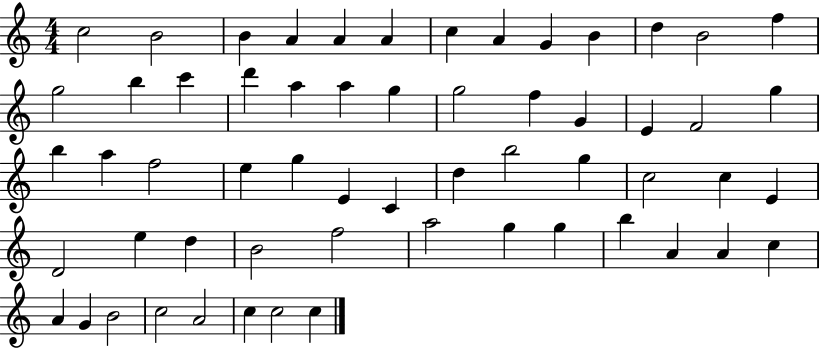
C5/h B4/h B4/q A4/q A4/q A4/q C5/q A4/q G4/q B4/q D5/q B4/h F5/q G5/h B5/q C6/q D6/q A5/q A5/q G5/q G5/h F5/q G4/q E4/q F4/h G5/q B5/q A5/q F5/h E5/q G5/q E4/q C4/q D5/q B5/h G5/q C5/h C5/q E4/q D4/h E5/q D5/q B4/h F5/h A5/h G5/q G5/q B5/q A4/q A4/q C5/q A4/q G4/q B4/h C5/h A4/h C5/q C5/h C5/q